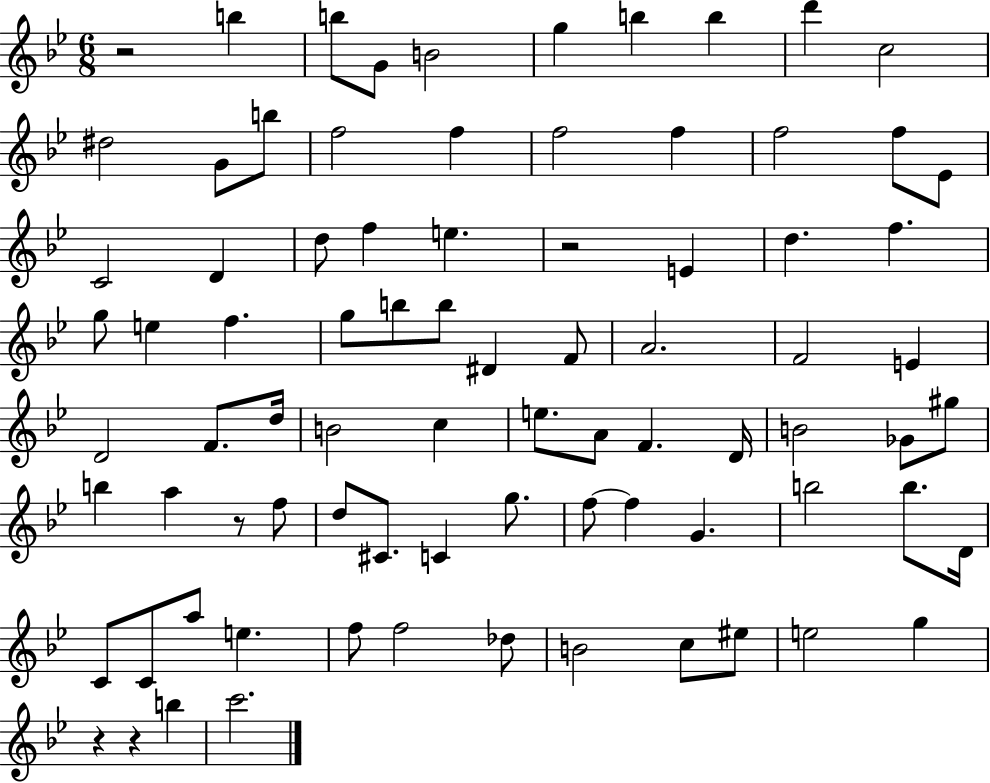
{
  \clef treble
  \numericTimeSignature
  \time 6/8
  \key bes \major
  r2 b''4 | b''8 g'8 b'2 | g''4 b''4 b''4 | d'''4 c''2 | \break dis''2 g'8 b''8 | f''2 f''4 | f''2 f''4 | f''2 f''8 ees'8 | \break c'2 d'4 | d''8 f''4 e''4. | r2 e'4 | d''4. f''4. | \break g''8 e''4 f''4. | g''8 b''8 b''8 dis'4 f'8 | a'2. | f'2 e'4 | \break d'2 f'8. d''16 | b'2 c''4 | e''8. a'8 f'4. d'16 | b'2 ges'8 gis''8 | \break b''4 a''4 r8 f''8 | d''8 cis'8. c'4 g''8. | f''8~ f''4 g'4. | b''2 b''8. d'16 | \break c'8 c'8 a''8 e''4. | f''8 f''2 des''8 | b'2 c''8 eis''8 | e''2 g''4 | \break r4 r4 b''4 | c'''2. | \bar "|."
}